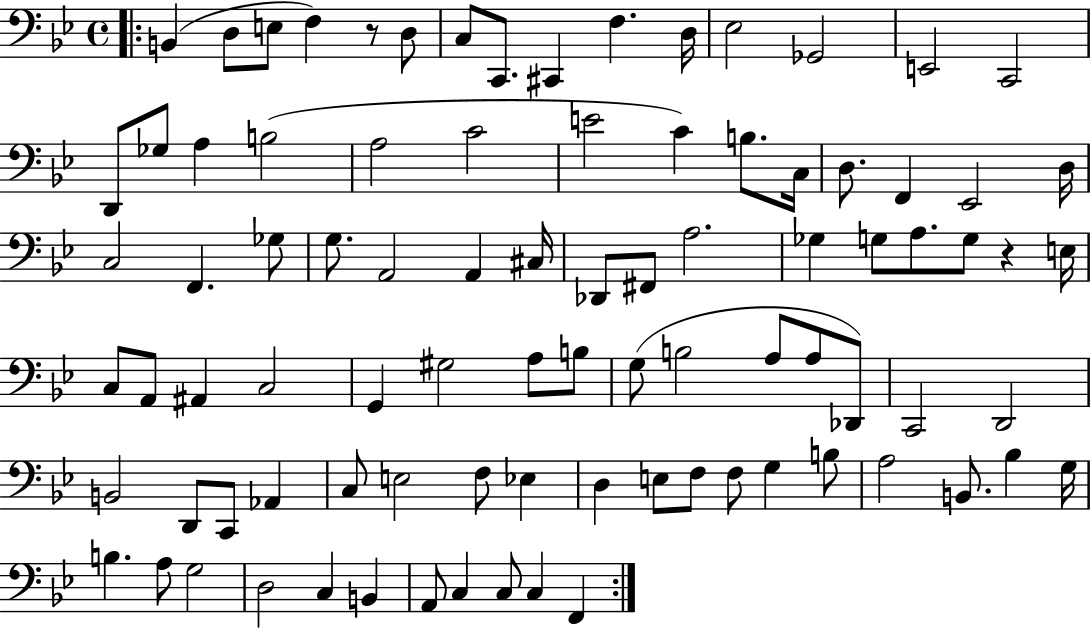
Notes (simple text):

B2/q D3/e E3/e F3/q R/e D3/e C3/e C2/e. C#2/q F3/q. D3/s Eb3/h Gb2/h E2/h C2/h D2/e Gb3/e A3/q B3/h A3/h C4/h E4/h C4/q B3/e. C3/s D3/e. F2/q Eb2/h D3/s C3/h F2/q. Gb3/e G3/e. A2/h A2/q C#3/s Db2/e F#2/e A3/h. Gb3/q G3/e A3/e. G3/e R/q E3/s C3/e A2/e A#2/q C3/h G2/q G#3/h A3/e B3/e G3/e B3/h A3/e A3/e Db2/e C2/h D2/h B2/h D2/e C2/e Ab2/q C3/e E3/h F3/e Eb3/q D3/q E3/e F3/e F3/e G3/q B3/e A3/h B2/e. Bb3/q G3/s B3/q. A3/e G3/h D3/h C3/q B2/q A2/e C3/q C3/e C3/q F2/q